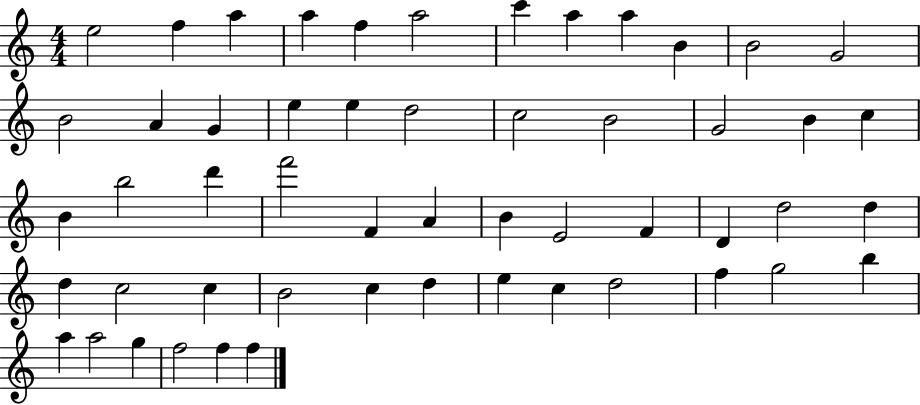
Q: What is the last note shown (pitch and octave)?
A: F5